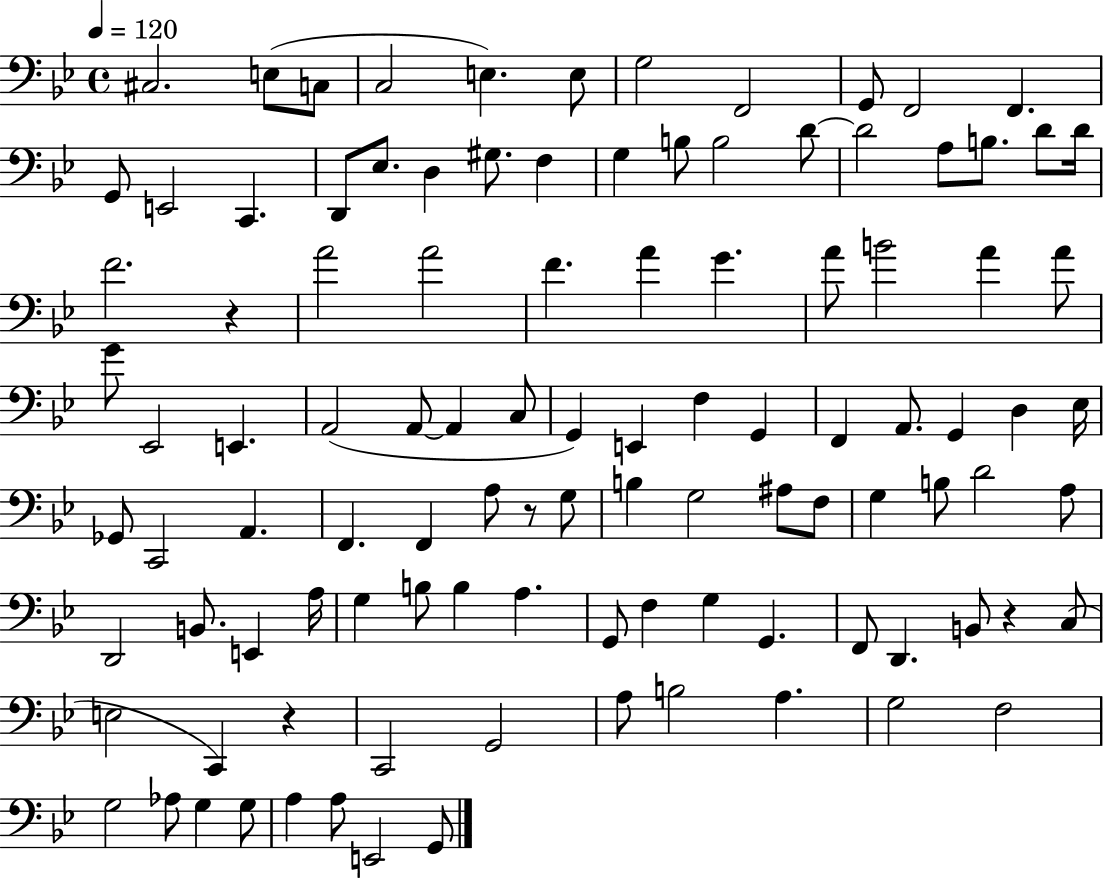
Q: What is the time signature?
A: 4/4